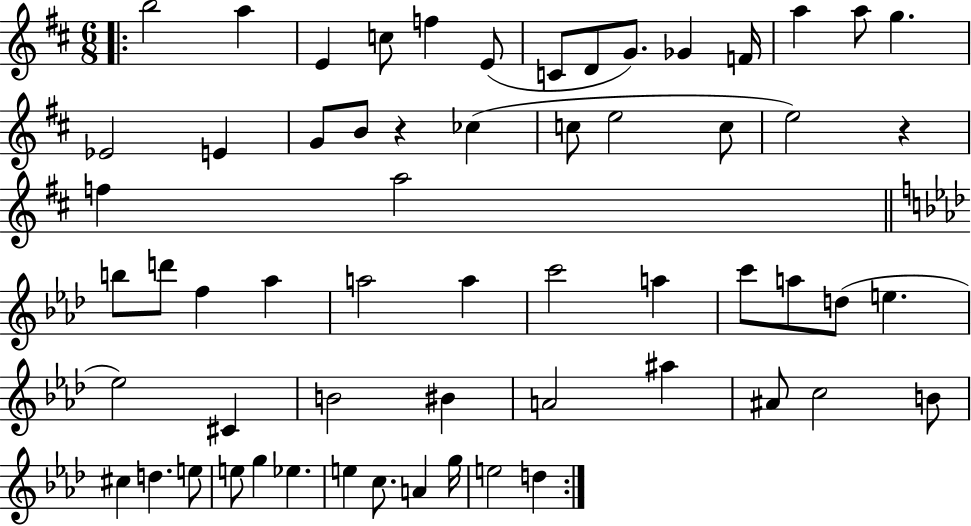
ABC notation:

X:1
T:
M:6/8
L:1/8
K:D
|: b4 a2 | E2 =c =f2 (E | =C D G3/2) _G2 =F/2 | a2 a g3 |
_E4 =E2 | G B z2 (_c2 | =c e4 =c | e4) z2 |
=f2 a4 ||
K:Fm
=b =d' f2 a2 | =a4 =a2 | c'4 =a2 | c' =a (=d =e3 |
e4) ^C2 | =B4 ^B2 | =A4 ^a2 | ^A c4 =B |
^c2 =d3 =e | =e g2 _e3 | =e2 c3/2 =A2 g/2 | =e4 =d2 :|